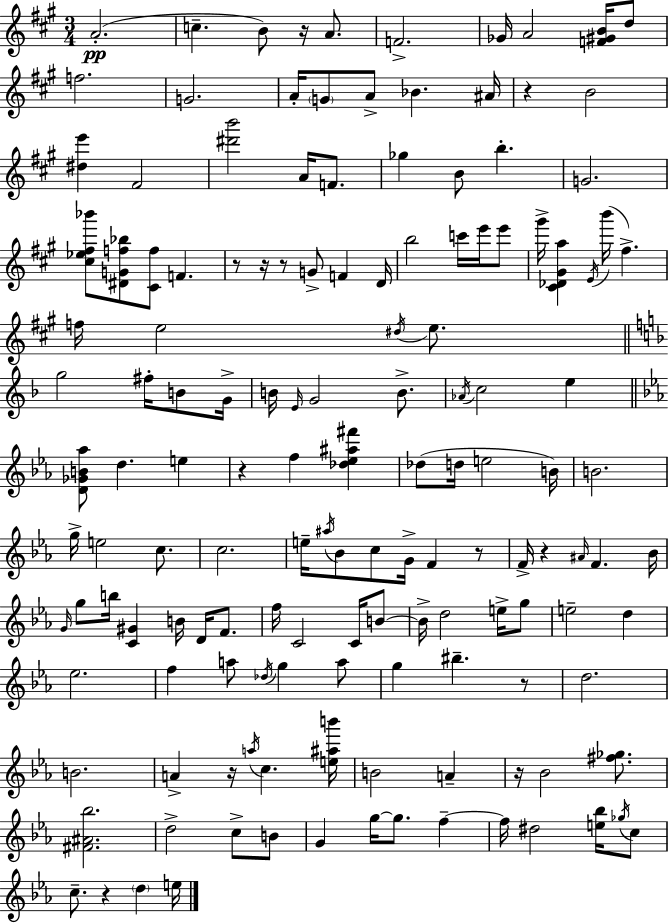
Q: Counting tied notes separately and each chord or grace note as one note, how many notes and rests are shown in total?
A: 144